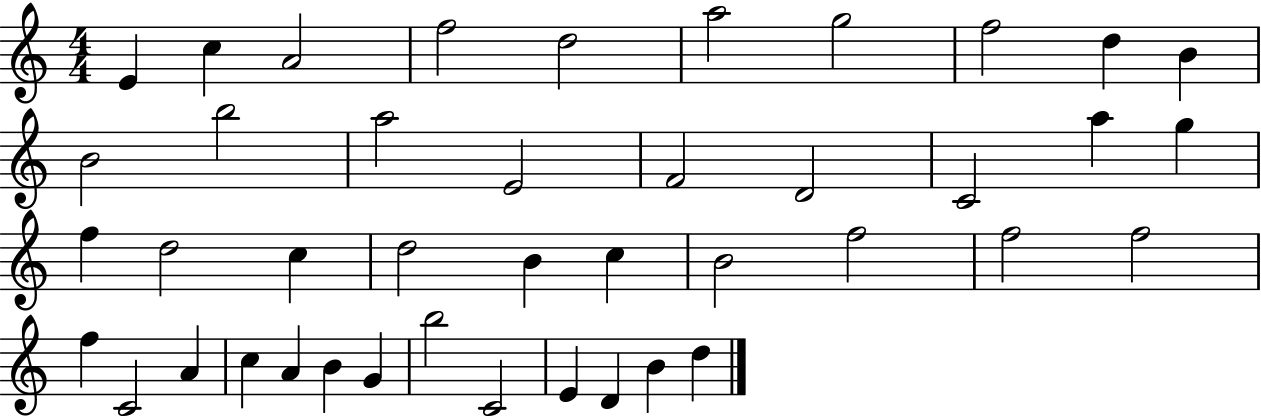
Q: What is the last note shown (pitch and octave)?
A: D5